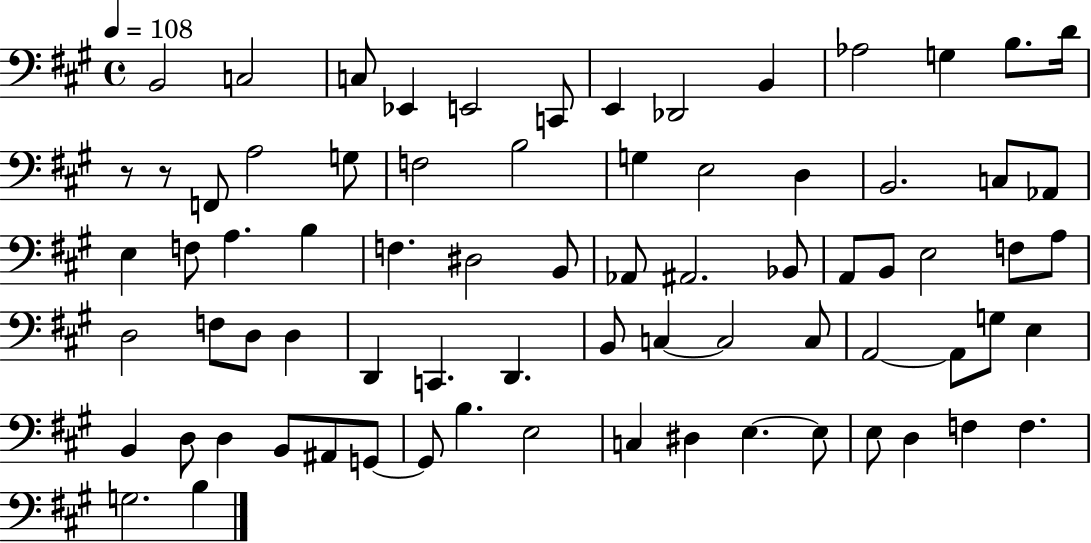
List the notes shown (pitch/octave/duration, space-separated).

B2/h C3/h C3/e Eb2/q E2/h C2/e E2/q Db2/h B2/q Ab3/h G3/q B3/e. D4/s R/e R/e F2/e A3/h G3/e F3/h B3/h G3/q E3/h D3/q B2/h. C3/e Ab2/e E3/q F3/e A3/q. B3/q F3/q. D#3/h B2/e Ab2/e A#2/h. Bb2/e A2/e B2/e E3/h F3/e A3/e D3/h F3/e D3/e D3/q D2/q C2/q. D2/q. B2/e C3/q C3/h C3/e A2/h A2/e G3/e E3/q B2/q D3/e D3/q B2/e A#2/e G2/e G2/e B3/q. E3/h C3/q D#3/q E3/q. E3/e E3/e D3/q F3/q F3/q. G3/h. B3/q